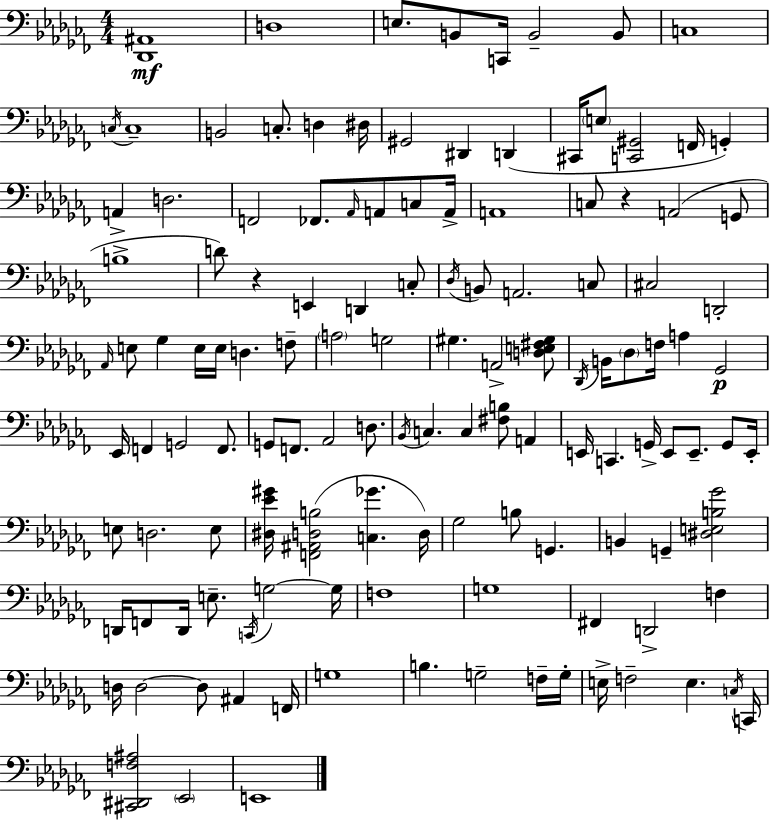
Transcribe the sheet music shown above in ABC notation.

X:1
T:
M:4/4
L:1/8
K:Abm clef=bass
!mf![D,,^A,,]8 | =D,8 | =E,3/2 =B,, =C,,/2 !tenuto!=B,,4 =B,, | =C,8 |
{/=C,/2} !tenuto!=C,8 | =B,,4 .=C,3/2 =D,2 ^D,/2 | ^G,,4 ^D,,2 (=D,,2 | ^C,,/2 =E, [=C,,^G,,]4 =F,,/2 .=G,,2) |
!accent!=A,,2 =D,6 | =F,,4 _F,,3/2 {A,,/2} =A,, =C, !accent!=A,,/2 | =A,,8 | =C, z2 (=A,,4 =G,, |
!accent!=B,8 | =D) z2 =E,,2 =D,,2 .=C, | {/D,/2} =B,, =A,,6 =C, | ^C,4 .=D,,4 |
{A,,/2} =E, G,2 =E,/2 =E,/2 =D,3 !tenuto!=F, | =A,4 =G,4 | ^G,3 !accent!=A,,4 [=D,=E,^F,^G,] | {/D,,/2} =B,,/2 D, =F,/2 =A,2 !p!G,,4 |
E,,/2 =F,,2 =G,,4 =F,,3/2 | =G,, =F,,3/2 A,,4 =D,3/2 | {/B,,/2} =C,3 =C,2 [^F,=B,] =A,,2 | =E,,/2 =C,,3 !accent!=G,,/2 =E,, !tenuto!=E,,3/2 =G,, .=E,,/2 |
=E, =D,6 =E, | [^D,E^G]/2 ([=F,,^A,,=D,=B,]4 [=C,_G]3 =D,/2) | G,4 =B, =G,,3 | =B,,2 !tenuto!=G,,2 [^D,=E,=B,_G]4 |
=D,,/2 =F,, =D,,/2 !tenuto!=E,3/2 {/=C,,/2} =G,4- =G,/2 | =F,8 | =G,8 | ^F,,2 !accent!=D,,4 =F,2 |
=D,/2 =D,4- =D, ^A,,2 =F,,/2 | =G,8 | =B,3 !tenuto!=G,4 !tenuto!=F,/2 .=G,/2 | !accent!=E,/2 !tenuto!=F,4 =E,3 {/=C,/2} =C,,/2 |
[^C,,^D,,=F,^A,]4 E,,4 | =E,,8 |]